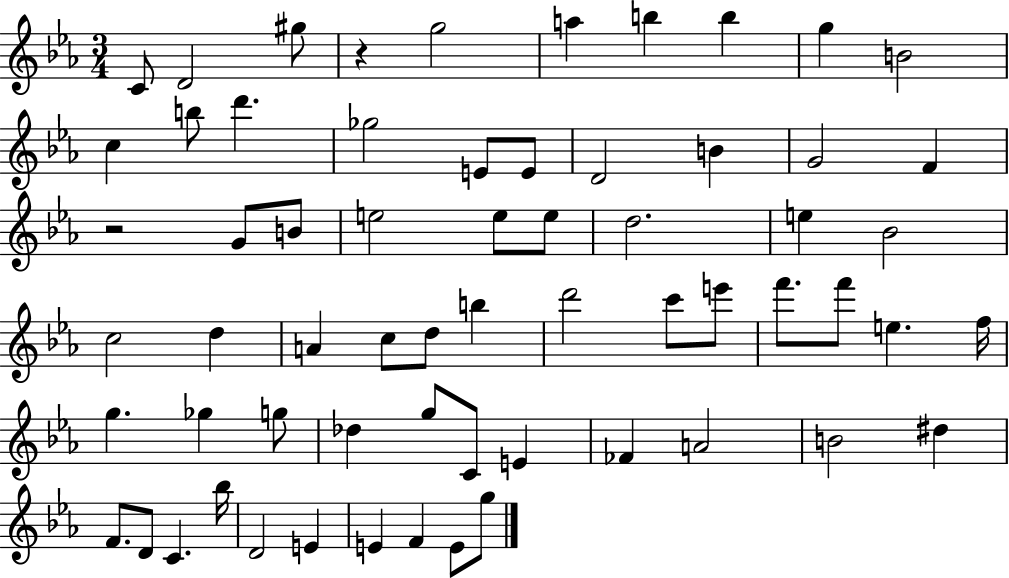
{
  \clef treble
  \numericTimeSignature
  \time 3/4
  \key ees \major
  c'8 d'2 gis''8 | r4 g''2 | a''4 b''4 b''4 | g''4 b'2 | \break c''4 b''8 d'''4. | ges''2 e'8 e'8 | d'2 b'4 | g'2 f'4 | \break r2 g'8 b'8 | e''2 e''8 e''8 | d''2. | e''4 bes'2 | \break c''2 d''4 | a'4 c''8 d''8 b''4 | d'''2 c'''8 e'''8 | f'''8. f'''8 e''4. f''16 | \break g''4. ges''4 g''8 | des''4 g''8 c'8 e'4 | fes'4 a'2 | b'2 dis''4 | \break f'8. d'8 c'4. bes''16 | d'2 e'4 | e'4 f'4 e'8 g''8 | \bar "|."
}